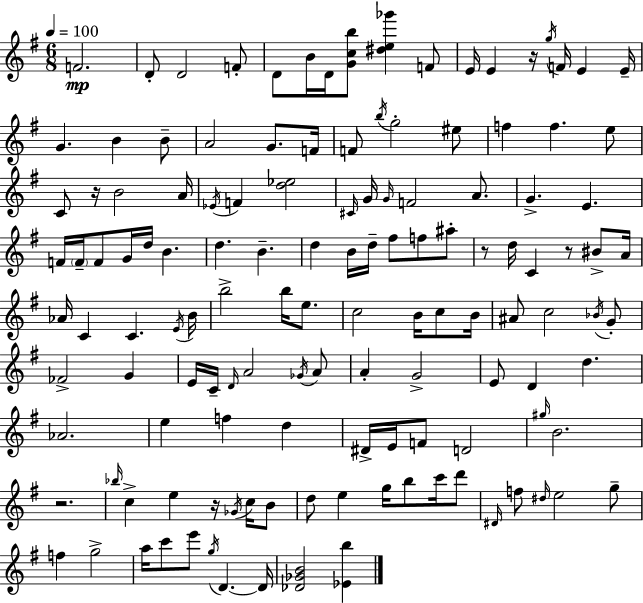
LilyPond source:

{
  \clef treble
  \numericTimeSignature
  \time 6/8
  \key g \major
  \tempo 4 = 100
  f'2.\mp | d'8-. d'2 f'8-. | d'8 b'16 d'16 <g' c'' b''>8 <dis'' e'' ges'''>4 f'8 | e'16 e'4 r16 \acciaccatura { g''16 } f'16 e'4 e'16-- | \break g'4. b'4 b'8-- | a'2 g'8. f'16 | f'8 \acciaccatura { b''16 } g''2-. eis''8 | f''4 f''4. e''8 | \break c'8 r16 b'2 a'16 | \acciaccatura { ees'16 } f'4 <d'' ees''>2 | \grace { cis'16 } g'16 \grace { g'16 } f'2 a'8. | g'4.-> e'4. | \break f'16 \parenthesize f'16-- f'8 g'16 d''16 b'4. | d''4. b'4.-- | d''4 b'16 d''16-- fis''8 f''8 ais''8-. | r8 d''16 c'4 r8 bis'8-> a'16 | \break aes'16 c'4 c'4. \acciaccatura { e'16 } b'16 | b''2-> b''16 e''8. | c''2 b'16 c''8 b'16 | ais'8 c''2 \acciaccatura { bes'16 } g'8-. | \break fes'2-> g'4 | e'16 c'16-- \grace { d'16 } a'2 \acciaccatura { ges'16 } a'8 | a'4-. g'2-> | e'8 d'4 d''4. | \break aes'2. | e''4 f''4 d''4 | dis'16-> e'16 f'8 d'2 | \grace { gis''16 } b'2. | \break r2. | \grace { bes''16 } c''4-> e''4 r16 \acciaccatura { ges'16 } c''16 b'8 | d''8 e''4 g''16 b''8 c'''16 d'''8 | \grace { dis'16 } f''8 \grace { dis''16 } e''2 g''8-- | \break f''4 g''2-> | a''16 c'''8 e'''8 \acciaccatura { g''16 } d'4.~ d'16 | <des' ges' b'>2 <ees' b''>4 | \bar "|."
}